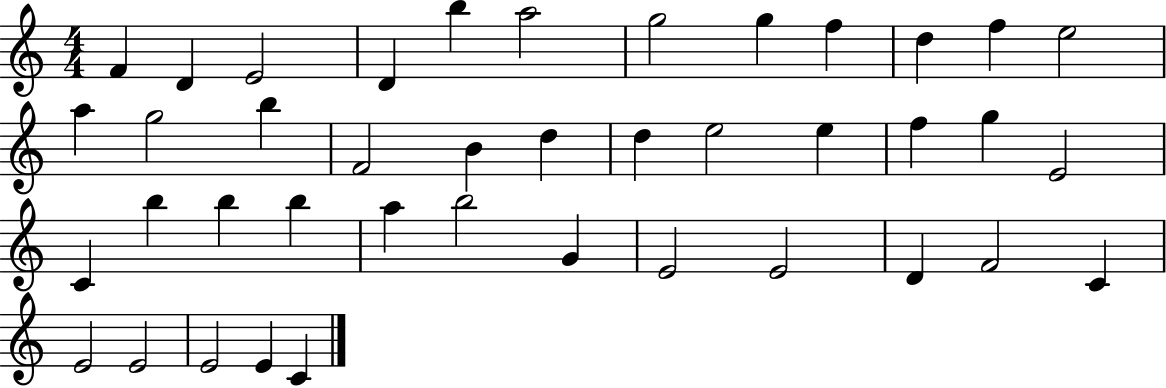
X:1
T:
M:4/4
L:1/8
K:C
F2 D2 E4 | D2 b2 a4 | g4 g2 f2 | d2 f2 e4 |
a2 g4 b2 | F4 B2 d2 | d2 e4 e2 | f2 g2 E4 |
C2 b2 b2 b2 | a2 b4 G2 | E4 E4 | D2 F4 C2 |
E4 E4 | E4 E2 C2 |]